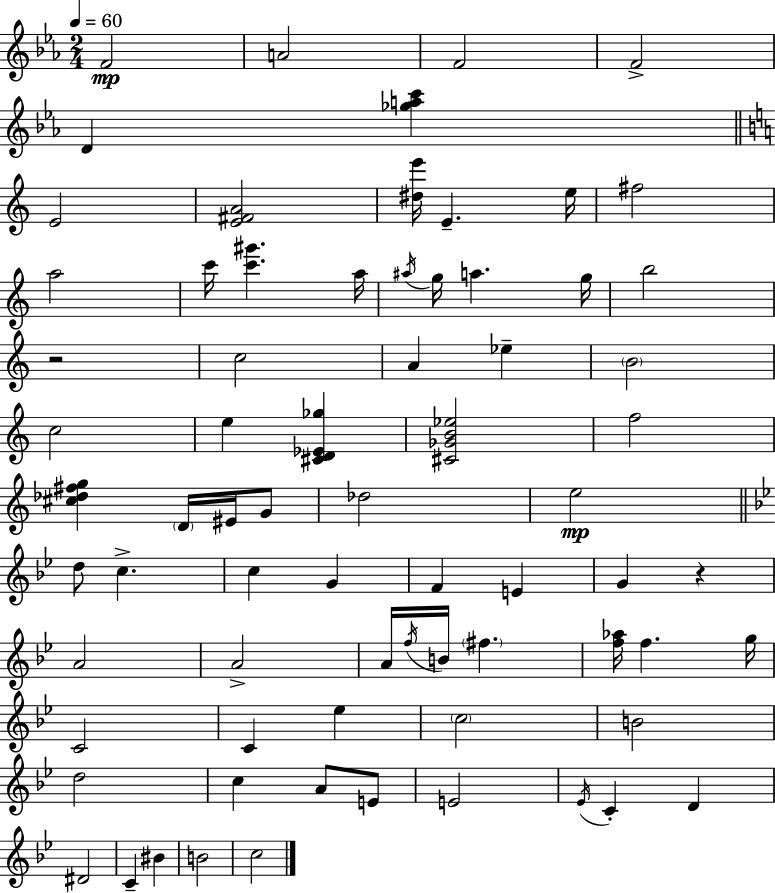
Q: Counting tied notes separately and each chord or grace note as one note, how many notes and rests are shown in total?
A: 72